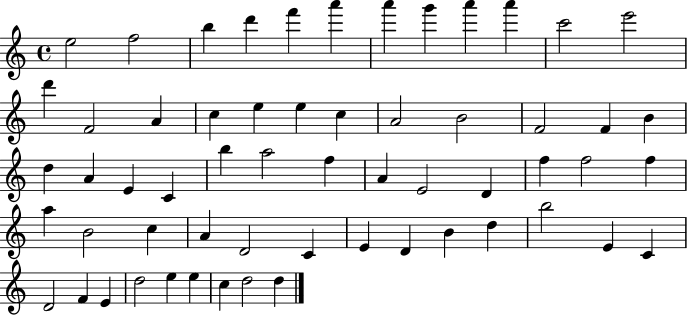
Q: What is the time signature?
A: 4/4